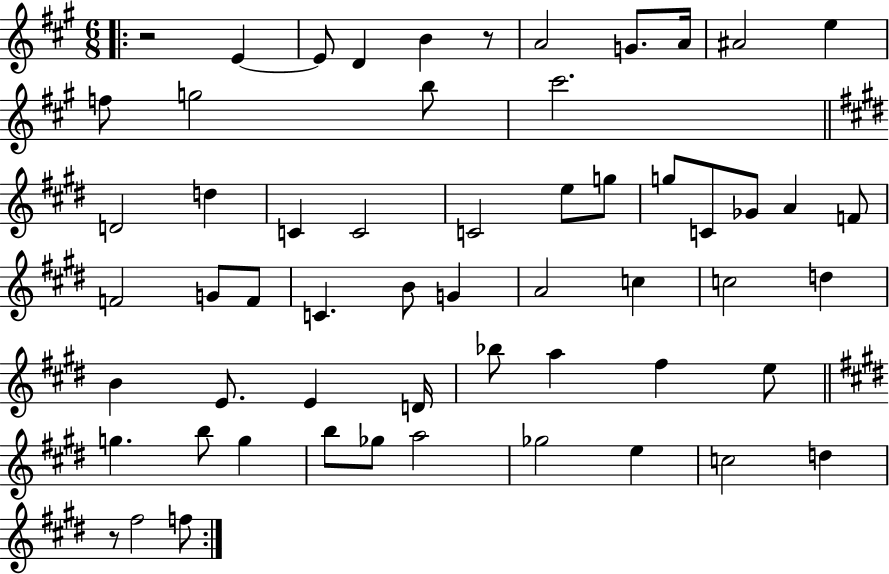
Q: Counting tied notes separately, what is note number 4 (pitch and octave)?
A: B4